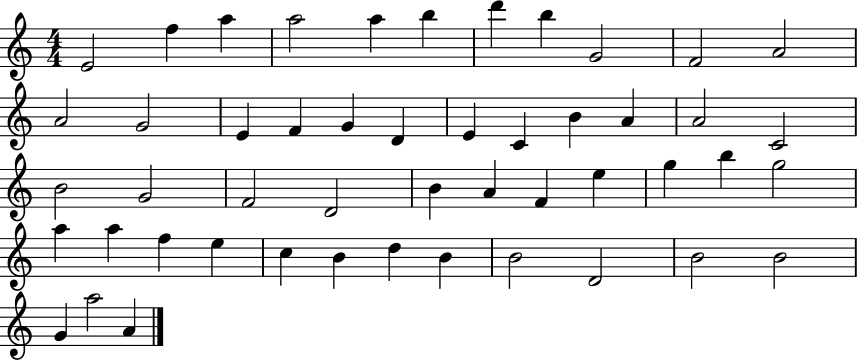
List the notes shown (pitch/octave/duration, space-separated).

E4/h F5/q A5/q A5/h A5/q B5/q D6/q B5/q G4/h F4/h A4/h A4/h G4/h E4/q F4/q G4/q D4/q E4/q C4/q B4/q A4/q A4/h C4/h B4/h G4/h F4/h D4/h B4/q A4/q F4/q E5/q G5/q B5/q G5/h A5/q A5/q F5/q E5/q C5/q B4/q D5/q B4/q B4/h D4/h B4/h B4/h G4/q A5/h A4/q